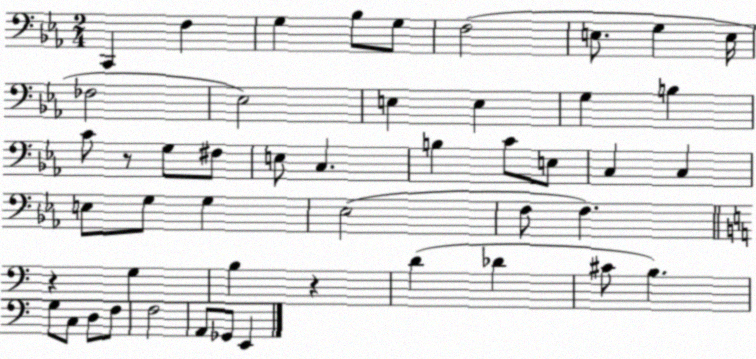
X:1
T:
M:2/4
L:1/8
K:Eb clef=bass
C,,2 F,2 | G,2 B, G, | (F,4 | =E,3/2 G,2 =E,/2 |
_F,4 | E,4) | =E,2 =E,2 | G,2 =B,2 |
C z G, ^F, | =E, C,3 | =B,2 C =E, | C,2 C,2 |
=E, G, G,2 | (E,4 | F, F,3) ||
K:C clef=bass
z2 G,2 | B,2 z2 | (D2 _D2 | ^C B,3) |
G, C, D, F, | F,4 | A,, _G,, E,,2 |]